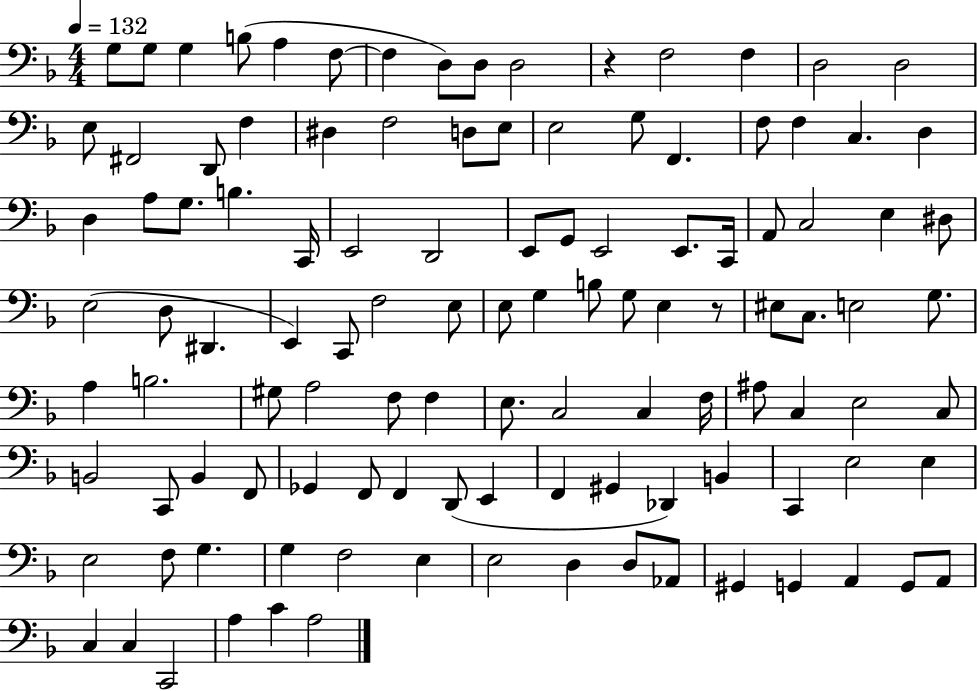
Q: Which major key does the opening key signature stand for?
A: F major